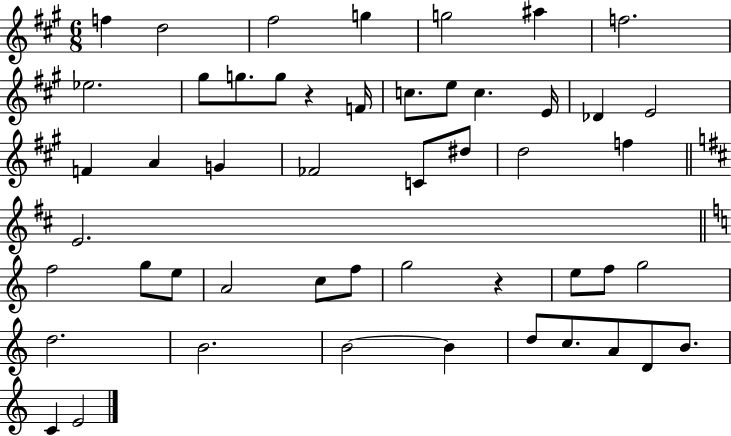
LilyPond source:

{
  \clef treble
  \numericTimeSignature
  \time 6/8
  \key a \major
  f''4 d''2 | fis''2 g''4 | g''2 ais''4 | f''2. | \break ees''2. | gis''8 g''8. g''8 r4 f'16 | c''8. e''8 c''4. e'16 | des'4 e'2 | \break f'4 a'4 g'4 | fes'2 c'8 dis''8 | d''2 f''4 | \bar "||" \break \key d \major e'2. | \bar "||" \break \key c \major f''2 g''8 e''8 | a'2 c''8 f''8 | g''2 r4 | e''8 f''8 g''2 | \break d''2. | b'2. | b'2~ b'4 | d''8 c''8. a'8 d'8 b'8. | \break c'4 e'2 | \bar "|."
}